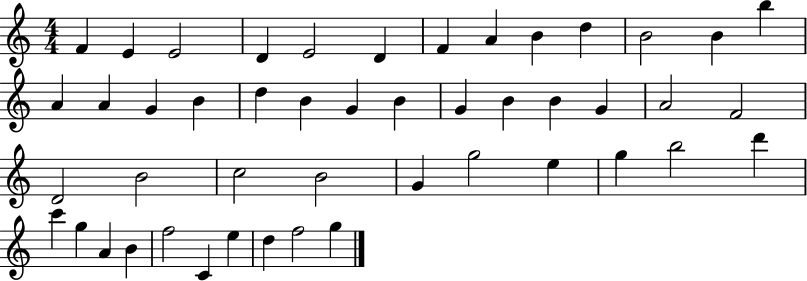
F4/q E4/q E4/h D4/q E4/h D4/q F4/q A4/q B4/q D5/q B4/h B4/q B5/q A4/q A4/q G4/q B4/q D5/q B4/q G4/q B4/q G4/q B4/q B4/q G4/q A4/h F4/h D4/h B4/h C5/h B4/h G4/q G5/h E5/q G5/q B5/h D6/q C6/q G5/q A4/q B4/q F5/h C4/q E5/q D5/q F5/h G5/q